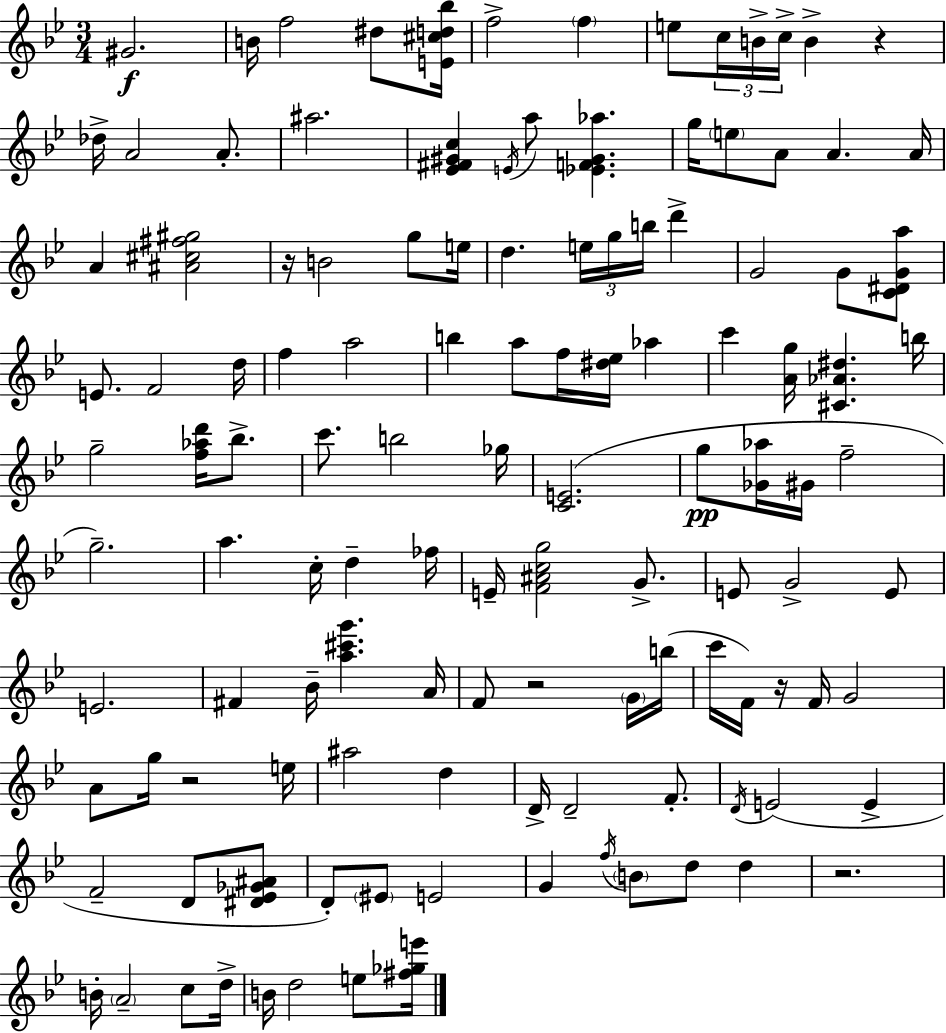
X:1
T:
M:3/4
L:1/8
K:Bb
!f!^G6 | =B/2 f4 ^d [=E^c=d_b]/2 | !accent!f4 f2 | =e (3c/2 !accent!=B/2 !accent!c/2 !accent!=B2 z2 |
!accent!_d/2 A4 .A3/2 | ^a6 | [E^F^Gc]2 {/=E/2} a [_E=F^G_a]3 | g/2 =e A A3 A/2 |
A2 [^A^c^f^g]4 | z/2 =B4 g =e/2 | d3 (3=e/2 g/2 =b/2 !accent!d'2 | G4 G [C^DGa] |
=E3/2 F4 d/2 | f2 a4 | =b2 a f/2 [^de]/2 _a2 | c'2 [Ag]/2 [^C_A^d]3 =b/2 |
!tenuto!g4 [f_ad']/2 !accent!b3/2 | c'3/2 =b4 _g/2 | ([C=E]6 | !pp!g [_G_a]/2 ^G/2 !tenuto!f4 |
!tenuto!g6) | a3 .c/2 !tenuto!d2 _f/2 | !tenuto!=E/2 [F^Acg]4 !accent!G3/2 | =E !accent!G4 =E |
=E6 | ^F2 !tenuto!B/2 [a^c'g']3 A/2 | F z4 G/2 (=b/2 | c'/2 F/2) z/2 F/2 G4 |
A g/2 z4 =e/2 | ^a4 d2 | !accent!D/2 !tenuto!D4 .F3/2 | {/D/2} (=E4 !accent!=E2 |
!tenuto!F4 D [^DE_G^A] | .D) ^E =E4 | G2 {/f/2} =B d d2 | z6 |
.=B/2 !tenuto!A4 c !accent!d/2 | =B/2 d4 =e [^f_g=e']/2 |]